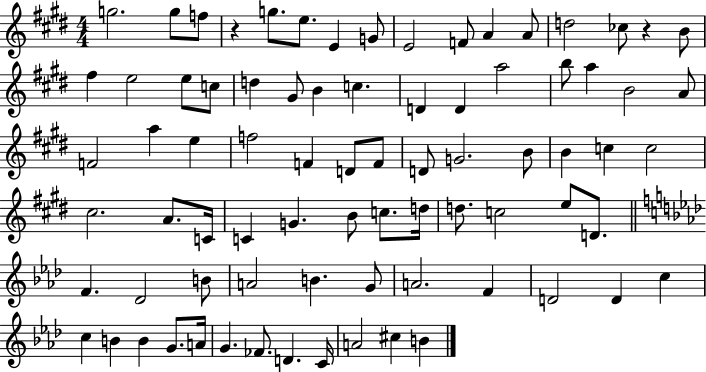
{
  \clef treble
  \numericTimeSignature
  \time 4/4
  \key e \major
  g''2. g''8 f''8 | r4 g''8. e''8. e'4 g'8 | e'2 f'8 a'4 a'8 | d''2 ces''8 r4 b'8 | \break fis''4 e''2 e''8 c''8 | d''4 gis'8 b'4 c''4. | d'4 d'4 a''2 | b''8 a''4 b'2 a'8 | \break f'2 a''4 e''4 | f''2 f'4 d'8 f'8 | d'8 g'2. b'8 | b'4 c''4 c''2 | \break cis''2. a'8. c'16 | c'4 g'4. b'8 c''8. d''16 | d''8. c''2 e''8 d'8. | \bar "||" \break \key f \minor f'4. des'2 b'8 | a'2 b'4. g'8 | a'2. f'4 | d'2 d'4 c''4 | \break c''4 b'4 b'4 g'8. a'16 | g'4. fes'8. d'4. c'16 | a'2 cis''4 b'4 | \bar "|."
}